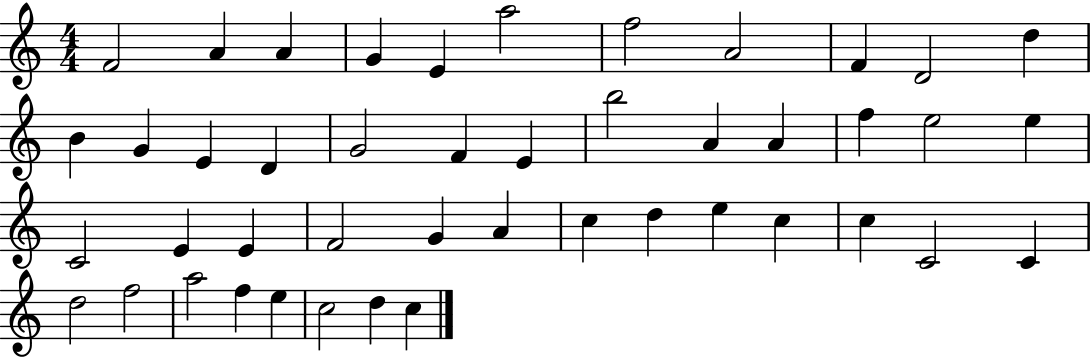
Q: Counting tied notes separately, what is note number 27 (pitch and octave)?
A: E4